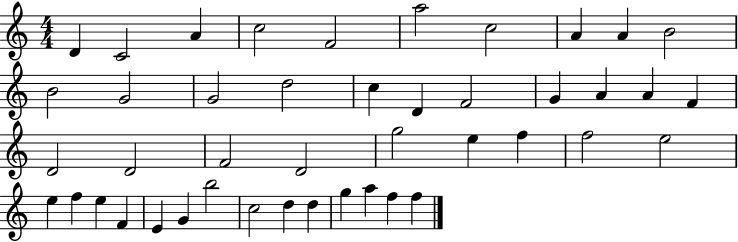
D4/q C4/h A4/q C5/h F4/h A5/h C5/h A4/q A4/q B4/h B4/h G4/h G4/h D5/h C5/q D4/q F4/h G4/q A4/q A4/q F4/q D4/h D4/h F4/h D4/h G5/h E5/q F5/q F5/h E5/h E5/q F5/q E5/q F4/q E4/q G4/q B5/h C5/h D5/q D5/q G5/q A5/q F5/q F5/q